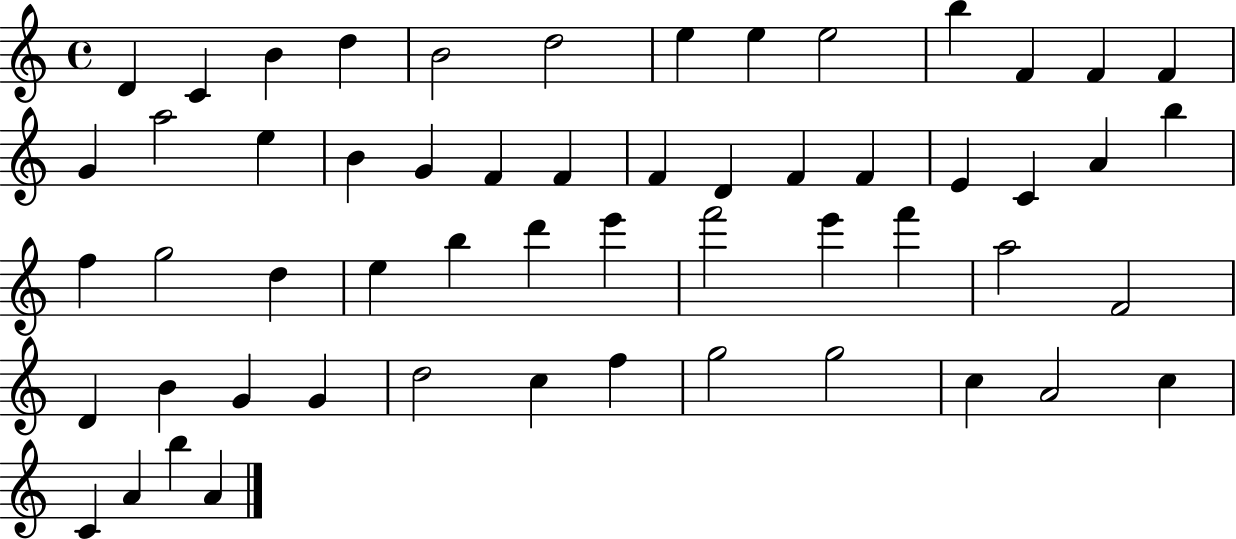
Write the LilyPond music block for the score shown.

{
  \clef treble
  \time 4/4
  \defaultTimeSignature
  \key c \major
  d'4 c'4 b'4 d''4 | b'2 d''2 | e''4 e''4 e''2 | b''4 f'4 f'4 f'4 | \break g'4 a''2 e''4 | b'4 g'4 f'4 f'4 | f'4 d'4 f'4 f'4 | e'4 c'4 a'4 b''4 | \break f''4 g''2 d''4 | e''4 b''4 d'''4 e'''4 | f'''2 e'''4 f'''4 | a''2 f'2 | \break d'4 b'4 g'4 g'4 | d''2 c''4 f''4 | g''2 g''2 | c''4 a'2 c''4 | \break c'4 a'4 b''4 a'4 | \bar "|."
}